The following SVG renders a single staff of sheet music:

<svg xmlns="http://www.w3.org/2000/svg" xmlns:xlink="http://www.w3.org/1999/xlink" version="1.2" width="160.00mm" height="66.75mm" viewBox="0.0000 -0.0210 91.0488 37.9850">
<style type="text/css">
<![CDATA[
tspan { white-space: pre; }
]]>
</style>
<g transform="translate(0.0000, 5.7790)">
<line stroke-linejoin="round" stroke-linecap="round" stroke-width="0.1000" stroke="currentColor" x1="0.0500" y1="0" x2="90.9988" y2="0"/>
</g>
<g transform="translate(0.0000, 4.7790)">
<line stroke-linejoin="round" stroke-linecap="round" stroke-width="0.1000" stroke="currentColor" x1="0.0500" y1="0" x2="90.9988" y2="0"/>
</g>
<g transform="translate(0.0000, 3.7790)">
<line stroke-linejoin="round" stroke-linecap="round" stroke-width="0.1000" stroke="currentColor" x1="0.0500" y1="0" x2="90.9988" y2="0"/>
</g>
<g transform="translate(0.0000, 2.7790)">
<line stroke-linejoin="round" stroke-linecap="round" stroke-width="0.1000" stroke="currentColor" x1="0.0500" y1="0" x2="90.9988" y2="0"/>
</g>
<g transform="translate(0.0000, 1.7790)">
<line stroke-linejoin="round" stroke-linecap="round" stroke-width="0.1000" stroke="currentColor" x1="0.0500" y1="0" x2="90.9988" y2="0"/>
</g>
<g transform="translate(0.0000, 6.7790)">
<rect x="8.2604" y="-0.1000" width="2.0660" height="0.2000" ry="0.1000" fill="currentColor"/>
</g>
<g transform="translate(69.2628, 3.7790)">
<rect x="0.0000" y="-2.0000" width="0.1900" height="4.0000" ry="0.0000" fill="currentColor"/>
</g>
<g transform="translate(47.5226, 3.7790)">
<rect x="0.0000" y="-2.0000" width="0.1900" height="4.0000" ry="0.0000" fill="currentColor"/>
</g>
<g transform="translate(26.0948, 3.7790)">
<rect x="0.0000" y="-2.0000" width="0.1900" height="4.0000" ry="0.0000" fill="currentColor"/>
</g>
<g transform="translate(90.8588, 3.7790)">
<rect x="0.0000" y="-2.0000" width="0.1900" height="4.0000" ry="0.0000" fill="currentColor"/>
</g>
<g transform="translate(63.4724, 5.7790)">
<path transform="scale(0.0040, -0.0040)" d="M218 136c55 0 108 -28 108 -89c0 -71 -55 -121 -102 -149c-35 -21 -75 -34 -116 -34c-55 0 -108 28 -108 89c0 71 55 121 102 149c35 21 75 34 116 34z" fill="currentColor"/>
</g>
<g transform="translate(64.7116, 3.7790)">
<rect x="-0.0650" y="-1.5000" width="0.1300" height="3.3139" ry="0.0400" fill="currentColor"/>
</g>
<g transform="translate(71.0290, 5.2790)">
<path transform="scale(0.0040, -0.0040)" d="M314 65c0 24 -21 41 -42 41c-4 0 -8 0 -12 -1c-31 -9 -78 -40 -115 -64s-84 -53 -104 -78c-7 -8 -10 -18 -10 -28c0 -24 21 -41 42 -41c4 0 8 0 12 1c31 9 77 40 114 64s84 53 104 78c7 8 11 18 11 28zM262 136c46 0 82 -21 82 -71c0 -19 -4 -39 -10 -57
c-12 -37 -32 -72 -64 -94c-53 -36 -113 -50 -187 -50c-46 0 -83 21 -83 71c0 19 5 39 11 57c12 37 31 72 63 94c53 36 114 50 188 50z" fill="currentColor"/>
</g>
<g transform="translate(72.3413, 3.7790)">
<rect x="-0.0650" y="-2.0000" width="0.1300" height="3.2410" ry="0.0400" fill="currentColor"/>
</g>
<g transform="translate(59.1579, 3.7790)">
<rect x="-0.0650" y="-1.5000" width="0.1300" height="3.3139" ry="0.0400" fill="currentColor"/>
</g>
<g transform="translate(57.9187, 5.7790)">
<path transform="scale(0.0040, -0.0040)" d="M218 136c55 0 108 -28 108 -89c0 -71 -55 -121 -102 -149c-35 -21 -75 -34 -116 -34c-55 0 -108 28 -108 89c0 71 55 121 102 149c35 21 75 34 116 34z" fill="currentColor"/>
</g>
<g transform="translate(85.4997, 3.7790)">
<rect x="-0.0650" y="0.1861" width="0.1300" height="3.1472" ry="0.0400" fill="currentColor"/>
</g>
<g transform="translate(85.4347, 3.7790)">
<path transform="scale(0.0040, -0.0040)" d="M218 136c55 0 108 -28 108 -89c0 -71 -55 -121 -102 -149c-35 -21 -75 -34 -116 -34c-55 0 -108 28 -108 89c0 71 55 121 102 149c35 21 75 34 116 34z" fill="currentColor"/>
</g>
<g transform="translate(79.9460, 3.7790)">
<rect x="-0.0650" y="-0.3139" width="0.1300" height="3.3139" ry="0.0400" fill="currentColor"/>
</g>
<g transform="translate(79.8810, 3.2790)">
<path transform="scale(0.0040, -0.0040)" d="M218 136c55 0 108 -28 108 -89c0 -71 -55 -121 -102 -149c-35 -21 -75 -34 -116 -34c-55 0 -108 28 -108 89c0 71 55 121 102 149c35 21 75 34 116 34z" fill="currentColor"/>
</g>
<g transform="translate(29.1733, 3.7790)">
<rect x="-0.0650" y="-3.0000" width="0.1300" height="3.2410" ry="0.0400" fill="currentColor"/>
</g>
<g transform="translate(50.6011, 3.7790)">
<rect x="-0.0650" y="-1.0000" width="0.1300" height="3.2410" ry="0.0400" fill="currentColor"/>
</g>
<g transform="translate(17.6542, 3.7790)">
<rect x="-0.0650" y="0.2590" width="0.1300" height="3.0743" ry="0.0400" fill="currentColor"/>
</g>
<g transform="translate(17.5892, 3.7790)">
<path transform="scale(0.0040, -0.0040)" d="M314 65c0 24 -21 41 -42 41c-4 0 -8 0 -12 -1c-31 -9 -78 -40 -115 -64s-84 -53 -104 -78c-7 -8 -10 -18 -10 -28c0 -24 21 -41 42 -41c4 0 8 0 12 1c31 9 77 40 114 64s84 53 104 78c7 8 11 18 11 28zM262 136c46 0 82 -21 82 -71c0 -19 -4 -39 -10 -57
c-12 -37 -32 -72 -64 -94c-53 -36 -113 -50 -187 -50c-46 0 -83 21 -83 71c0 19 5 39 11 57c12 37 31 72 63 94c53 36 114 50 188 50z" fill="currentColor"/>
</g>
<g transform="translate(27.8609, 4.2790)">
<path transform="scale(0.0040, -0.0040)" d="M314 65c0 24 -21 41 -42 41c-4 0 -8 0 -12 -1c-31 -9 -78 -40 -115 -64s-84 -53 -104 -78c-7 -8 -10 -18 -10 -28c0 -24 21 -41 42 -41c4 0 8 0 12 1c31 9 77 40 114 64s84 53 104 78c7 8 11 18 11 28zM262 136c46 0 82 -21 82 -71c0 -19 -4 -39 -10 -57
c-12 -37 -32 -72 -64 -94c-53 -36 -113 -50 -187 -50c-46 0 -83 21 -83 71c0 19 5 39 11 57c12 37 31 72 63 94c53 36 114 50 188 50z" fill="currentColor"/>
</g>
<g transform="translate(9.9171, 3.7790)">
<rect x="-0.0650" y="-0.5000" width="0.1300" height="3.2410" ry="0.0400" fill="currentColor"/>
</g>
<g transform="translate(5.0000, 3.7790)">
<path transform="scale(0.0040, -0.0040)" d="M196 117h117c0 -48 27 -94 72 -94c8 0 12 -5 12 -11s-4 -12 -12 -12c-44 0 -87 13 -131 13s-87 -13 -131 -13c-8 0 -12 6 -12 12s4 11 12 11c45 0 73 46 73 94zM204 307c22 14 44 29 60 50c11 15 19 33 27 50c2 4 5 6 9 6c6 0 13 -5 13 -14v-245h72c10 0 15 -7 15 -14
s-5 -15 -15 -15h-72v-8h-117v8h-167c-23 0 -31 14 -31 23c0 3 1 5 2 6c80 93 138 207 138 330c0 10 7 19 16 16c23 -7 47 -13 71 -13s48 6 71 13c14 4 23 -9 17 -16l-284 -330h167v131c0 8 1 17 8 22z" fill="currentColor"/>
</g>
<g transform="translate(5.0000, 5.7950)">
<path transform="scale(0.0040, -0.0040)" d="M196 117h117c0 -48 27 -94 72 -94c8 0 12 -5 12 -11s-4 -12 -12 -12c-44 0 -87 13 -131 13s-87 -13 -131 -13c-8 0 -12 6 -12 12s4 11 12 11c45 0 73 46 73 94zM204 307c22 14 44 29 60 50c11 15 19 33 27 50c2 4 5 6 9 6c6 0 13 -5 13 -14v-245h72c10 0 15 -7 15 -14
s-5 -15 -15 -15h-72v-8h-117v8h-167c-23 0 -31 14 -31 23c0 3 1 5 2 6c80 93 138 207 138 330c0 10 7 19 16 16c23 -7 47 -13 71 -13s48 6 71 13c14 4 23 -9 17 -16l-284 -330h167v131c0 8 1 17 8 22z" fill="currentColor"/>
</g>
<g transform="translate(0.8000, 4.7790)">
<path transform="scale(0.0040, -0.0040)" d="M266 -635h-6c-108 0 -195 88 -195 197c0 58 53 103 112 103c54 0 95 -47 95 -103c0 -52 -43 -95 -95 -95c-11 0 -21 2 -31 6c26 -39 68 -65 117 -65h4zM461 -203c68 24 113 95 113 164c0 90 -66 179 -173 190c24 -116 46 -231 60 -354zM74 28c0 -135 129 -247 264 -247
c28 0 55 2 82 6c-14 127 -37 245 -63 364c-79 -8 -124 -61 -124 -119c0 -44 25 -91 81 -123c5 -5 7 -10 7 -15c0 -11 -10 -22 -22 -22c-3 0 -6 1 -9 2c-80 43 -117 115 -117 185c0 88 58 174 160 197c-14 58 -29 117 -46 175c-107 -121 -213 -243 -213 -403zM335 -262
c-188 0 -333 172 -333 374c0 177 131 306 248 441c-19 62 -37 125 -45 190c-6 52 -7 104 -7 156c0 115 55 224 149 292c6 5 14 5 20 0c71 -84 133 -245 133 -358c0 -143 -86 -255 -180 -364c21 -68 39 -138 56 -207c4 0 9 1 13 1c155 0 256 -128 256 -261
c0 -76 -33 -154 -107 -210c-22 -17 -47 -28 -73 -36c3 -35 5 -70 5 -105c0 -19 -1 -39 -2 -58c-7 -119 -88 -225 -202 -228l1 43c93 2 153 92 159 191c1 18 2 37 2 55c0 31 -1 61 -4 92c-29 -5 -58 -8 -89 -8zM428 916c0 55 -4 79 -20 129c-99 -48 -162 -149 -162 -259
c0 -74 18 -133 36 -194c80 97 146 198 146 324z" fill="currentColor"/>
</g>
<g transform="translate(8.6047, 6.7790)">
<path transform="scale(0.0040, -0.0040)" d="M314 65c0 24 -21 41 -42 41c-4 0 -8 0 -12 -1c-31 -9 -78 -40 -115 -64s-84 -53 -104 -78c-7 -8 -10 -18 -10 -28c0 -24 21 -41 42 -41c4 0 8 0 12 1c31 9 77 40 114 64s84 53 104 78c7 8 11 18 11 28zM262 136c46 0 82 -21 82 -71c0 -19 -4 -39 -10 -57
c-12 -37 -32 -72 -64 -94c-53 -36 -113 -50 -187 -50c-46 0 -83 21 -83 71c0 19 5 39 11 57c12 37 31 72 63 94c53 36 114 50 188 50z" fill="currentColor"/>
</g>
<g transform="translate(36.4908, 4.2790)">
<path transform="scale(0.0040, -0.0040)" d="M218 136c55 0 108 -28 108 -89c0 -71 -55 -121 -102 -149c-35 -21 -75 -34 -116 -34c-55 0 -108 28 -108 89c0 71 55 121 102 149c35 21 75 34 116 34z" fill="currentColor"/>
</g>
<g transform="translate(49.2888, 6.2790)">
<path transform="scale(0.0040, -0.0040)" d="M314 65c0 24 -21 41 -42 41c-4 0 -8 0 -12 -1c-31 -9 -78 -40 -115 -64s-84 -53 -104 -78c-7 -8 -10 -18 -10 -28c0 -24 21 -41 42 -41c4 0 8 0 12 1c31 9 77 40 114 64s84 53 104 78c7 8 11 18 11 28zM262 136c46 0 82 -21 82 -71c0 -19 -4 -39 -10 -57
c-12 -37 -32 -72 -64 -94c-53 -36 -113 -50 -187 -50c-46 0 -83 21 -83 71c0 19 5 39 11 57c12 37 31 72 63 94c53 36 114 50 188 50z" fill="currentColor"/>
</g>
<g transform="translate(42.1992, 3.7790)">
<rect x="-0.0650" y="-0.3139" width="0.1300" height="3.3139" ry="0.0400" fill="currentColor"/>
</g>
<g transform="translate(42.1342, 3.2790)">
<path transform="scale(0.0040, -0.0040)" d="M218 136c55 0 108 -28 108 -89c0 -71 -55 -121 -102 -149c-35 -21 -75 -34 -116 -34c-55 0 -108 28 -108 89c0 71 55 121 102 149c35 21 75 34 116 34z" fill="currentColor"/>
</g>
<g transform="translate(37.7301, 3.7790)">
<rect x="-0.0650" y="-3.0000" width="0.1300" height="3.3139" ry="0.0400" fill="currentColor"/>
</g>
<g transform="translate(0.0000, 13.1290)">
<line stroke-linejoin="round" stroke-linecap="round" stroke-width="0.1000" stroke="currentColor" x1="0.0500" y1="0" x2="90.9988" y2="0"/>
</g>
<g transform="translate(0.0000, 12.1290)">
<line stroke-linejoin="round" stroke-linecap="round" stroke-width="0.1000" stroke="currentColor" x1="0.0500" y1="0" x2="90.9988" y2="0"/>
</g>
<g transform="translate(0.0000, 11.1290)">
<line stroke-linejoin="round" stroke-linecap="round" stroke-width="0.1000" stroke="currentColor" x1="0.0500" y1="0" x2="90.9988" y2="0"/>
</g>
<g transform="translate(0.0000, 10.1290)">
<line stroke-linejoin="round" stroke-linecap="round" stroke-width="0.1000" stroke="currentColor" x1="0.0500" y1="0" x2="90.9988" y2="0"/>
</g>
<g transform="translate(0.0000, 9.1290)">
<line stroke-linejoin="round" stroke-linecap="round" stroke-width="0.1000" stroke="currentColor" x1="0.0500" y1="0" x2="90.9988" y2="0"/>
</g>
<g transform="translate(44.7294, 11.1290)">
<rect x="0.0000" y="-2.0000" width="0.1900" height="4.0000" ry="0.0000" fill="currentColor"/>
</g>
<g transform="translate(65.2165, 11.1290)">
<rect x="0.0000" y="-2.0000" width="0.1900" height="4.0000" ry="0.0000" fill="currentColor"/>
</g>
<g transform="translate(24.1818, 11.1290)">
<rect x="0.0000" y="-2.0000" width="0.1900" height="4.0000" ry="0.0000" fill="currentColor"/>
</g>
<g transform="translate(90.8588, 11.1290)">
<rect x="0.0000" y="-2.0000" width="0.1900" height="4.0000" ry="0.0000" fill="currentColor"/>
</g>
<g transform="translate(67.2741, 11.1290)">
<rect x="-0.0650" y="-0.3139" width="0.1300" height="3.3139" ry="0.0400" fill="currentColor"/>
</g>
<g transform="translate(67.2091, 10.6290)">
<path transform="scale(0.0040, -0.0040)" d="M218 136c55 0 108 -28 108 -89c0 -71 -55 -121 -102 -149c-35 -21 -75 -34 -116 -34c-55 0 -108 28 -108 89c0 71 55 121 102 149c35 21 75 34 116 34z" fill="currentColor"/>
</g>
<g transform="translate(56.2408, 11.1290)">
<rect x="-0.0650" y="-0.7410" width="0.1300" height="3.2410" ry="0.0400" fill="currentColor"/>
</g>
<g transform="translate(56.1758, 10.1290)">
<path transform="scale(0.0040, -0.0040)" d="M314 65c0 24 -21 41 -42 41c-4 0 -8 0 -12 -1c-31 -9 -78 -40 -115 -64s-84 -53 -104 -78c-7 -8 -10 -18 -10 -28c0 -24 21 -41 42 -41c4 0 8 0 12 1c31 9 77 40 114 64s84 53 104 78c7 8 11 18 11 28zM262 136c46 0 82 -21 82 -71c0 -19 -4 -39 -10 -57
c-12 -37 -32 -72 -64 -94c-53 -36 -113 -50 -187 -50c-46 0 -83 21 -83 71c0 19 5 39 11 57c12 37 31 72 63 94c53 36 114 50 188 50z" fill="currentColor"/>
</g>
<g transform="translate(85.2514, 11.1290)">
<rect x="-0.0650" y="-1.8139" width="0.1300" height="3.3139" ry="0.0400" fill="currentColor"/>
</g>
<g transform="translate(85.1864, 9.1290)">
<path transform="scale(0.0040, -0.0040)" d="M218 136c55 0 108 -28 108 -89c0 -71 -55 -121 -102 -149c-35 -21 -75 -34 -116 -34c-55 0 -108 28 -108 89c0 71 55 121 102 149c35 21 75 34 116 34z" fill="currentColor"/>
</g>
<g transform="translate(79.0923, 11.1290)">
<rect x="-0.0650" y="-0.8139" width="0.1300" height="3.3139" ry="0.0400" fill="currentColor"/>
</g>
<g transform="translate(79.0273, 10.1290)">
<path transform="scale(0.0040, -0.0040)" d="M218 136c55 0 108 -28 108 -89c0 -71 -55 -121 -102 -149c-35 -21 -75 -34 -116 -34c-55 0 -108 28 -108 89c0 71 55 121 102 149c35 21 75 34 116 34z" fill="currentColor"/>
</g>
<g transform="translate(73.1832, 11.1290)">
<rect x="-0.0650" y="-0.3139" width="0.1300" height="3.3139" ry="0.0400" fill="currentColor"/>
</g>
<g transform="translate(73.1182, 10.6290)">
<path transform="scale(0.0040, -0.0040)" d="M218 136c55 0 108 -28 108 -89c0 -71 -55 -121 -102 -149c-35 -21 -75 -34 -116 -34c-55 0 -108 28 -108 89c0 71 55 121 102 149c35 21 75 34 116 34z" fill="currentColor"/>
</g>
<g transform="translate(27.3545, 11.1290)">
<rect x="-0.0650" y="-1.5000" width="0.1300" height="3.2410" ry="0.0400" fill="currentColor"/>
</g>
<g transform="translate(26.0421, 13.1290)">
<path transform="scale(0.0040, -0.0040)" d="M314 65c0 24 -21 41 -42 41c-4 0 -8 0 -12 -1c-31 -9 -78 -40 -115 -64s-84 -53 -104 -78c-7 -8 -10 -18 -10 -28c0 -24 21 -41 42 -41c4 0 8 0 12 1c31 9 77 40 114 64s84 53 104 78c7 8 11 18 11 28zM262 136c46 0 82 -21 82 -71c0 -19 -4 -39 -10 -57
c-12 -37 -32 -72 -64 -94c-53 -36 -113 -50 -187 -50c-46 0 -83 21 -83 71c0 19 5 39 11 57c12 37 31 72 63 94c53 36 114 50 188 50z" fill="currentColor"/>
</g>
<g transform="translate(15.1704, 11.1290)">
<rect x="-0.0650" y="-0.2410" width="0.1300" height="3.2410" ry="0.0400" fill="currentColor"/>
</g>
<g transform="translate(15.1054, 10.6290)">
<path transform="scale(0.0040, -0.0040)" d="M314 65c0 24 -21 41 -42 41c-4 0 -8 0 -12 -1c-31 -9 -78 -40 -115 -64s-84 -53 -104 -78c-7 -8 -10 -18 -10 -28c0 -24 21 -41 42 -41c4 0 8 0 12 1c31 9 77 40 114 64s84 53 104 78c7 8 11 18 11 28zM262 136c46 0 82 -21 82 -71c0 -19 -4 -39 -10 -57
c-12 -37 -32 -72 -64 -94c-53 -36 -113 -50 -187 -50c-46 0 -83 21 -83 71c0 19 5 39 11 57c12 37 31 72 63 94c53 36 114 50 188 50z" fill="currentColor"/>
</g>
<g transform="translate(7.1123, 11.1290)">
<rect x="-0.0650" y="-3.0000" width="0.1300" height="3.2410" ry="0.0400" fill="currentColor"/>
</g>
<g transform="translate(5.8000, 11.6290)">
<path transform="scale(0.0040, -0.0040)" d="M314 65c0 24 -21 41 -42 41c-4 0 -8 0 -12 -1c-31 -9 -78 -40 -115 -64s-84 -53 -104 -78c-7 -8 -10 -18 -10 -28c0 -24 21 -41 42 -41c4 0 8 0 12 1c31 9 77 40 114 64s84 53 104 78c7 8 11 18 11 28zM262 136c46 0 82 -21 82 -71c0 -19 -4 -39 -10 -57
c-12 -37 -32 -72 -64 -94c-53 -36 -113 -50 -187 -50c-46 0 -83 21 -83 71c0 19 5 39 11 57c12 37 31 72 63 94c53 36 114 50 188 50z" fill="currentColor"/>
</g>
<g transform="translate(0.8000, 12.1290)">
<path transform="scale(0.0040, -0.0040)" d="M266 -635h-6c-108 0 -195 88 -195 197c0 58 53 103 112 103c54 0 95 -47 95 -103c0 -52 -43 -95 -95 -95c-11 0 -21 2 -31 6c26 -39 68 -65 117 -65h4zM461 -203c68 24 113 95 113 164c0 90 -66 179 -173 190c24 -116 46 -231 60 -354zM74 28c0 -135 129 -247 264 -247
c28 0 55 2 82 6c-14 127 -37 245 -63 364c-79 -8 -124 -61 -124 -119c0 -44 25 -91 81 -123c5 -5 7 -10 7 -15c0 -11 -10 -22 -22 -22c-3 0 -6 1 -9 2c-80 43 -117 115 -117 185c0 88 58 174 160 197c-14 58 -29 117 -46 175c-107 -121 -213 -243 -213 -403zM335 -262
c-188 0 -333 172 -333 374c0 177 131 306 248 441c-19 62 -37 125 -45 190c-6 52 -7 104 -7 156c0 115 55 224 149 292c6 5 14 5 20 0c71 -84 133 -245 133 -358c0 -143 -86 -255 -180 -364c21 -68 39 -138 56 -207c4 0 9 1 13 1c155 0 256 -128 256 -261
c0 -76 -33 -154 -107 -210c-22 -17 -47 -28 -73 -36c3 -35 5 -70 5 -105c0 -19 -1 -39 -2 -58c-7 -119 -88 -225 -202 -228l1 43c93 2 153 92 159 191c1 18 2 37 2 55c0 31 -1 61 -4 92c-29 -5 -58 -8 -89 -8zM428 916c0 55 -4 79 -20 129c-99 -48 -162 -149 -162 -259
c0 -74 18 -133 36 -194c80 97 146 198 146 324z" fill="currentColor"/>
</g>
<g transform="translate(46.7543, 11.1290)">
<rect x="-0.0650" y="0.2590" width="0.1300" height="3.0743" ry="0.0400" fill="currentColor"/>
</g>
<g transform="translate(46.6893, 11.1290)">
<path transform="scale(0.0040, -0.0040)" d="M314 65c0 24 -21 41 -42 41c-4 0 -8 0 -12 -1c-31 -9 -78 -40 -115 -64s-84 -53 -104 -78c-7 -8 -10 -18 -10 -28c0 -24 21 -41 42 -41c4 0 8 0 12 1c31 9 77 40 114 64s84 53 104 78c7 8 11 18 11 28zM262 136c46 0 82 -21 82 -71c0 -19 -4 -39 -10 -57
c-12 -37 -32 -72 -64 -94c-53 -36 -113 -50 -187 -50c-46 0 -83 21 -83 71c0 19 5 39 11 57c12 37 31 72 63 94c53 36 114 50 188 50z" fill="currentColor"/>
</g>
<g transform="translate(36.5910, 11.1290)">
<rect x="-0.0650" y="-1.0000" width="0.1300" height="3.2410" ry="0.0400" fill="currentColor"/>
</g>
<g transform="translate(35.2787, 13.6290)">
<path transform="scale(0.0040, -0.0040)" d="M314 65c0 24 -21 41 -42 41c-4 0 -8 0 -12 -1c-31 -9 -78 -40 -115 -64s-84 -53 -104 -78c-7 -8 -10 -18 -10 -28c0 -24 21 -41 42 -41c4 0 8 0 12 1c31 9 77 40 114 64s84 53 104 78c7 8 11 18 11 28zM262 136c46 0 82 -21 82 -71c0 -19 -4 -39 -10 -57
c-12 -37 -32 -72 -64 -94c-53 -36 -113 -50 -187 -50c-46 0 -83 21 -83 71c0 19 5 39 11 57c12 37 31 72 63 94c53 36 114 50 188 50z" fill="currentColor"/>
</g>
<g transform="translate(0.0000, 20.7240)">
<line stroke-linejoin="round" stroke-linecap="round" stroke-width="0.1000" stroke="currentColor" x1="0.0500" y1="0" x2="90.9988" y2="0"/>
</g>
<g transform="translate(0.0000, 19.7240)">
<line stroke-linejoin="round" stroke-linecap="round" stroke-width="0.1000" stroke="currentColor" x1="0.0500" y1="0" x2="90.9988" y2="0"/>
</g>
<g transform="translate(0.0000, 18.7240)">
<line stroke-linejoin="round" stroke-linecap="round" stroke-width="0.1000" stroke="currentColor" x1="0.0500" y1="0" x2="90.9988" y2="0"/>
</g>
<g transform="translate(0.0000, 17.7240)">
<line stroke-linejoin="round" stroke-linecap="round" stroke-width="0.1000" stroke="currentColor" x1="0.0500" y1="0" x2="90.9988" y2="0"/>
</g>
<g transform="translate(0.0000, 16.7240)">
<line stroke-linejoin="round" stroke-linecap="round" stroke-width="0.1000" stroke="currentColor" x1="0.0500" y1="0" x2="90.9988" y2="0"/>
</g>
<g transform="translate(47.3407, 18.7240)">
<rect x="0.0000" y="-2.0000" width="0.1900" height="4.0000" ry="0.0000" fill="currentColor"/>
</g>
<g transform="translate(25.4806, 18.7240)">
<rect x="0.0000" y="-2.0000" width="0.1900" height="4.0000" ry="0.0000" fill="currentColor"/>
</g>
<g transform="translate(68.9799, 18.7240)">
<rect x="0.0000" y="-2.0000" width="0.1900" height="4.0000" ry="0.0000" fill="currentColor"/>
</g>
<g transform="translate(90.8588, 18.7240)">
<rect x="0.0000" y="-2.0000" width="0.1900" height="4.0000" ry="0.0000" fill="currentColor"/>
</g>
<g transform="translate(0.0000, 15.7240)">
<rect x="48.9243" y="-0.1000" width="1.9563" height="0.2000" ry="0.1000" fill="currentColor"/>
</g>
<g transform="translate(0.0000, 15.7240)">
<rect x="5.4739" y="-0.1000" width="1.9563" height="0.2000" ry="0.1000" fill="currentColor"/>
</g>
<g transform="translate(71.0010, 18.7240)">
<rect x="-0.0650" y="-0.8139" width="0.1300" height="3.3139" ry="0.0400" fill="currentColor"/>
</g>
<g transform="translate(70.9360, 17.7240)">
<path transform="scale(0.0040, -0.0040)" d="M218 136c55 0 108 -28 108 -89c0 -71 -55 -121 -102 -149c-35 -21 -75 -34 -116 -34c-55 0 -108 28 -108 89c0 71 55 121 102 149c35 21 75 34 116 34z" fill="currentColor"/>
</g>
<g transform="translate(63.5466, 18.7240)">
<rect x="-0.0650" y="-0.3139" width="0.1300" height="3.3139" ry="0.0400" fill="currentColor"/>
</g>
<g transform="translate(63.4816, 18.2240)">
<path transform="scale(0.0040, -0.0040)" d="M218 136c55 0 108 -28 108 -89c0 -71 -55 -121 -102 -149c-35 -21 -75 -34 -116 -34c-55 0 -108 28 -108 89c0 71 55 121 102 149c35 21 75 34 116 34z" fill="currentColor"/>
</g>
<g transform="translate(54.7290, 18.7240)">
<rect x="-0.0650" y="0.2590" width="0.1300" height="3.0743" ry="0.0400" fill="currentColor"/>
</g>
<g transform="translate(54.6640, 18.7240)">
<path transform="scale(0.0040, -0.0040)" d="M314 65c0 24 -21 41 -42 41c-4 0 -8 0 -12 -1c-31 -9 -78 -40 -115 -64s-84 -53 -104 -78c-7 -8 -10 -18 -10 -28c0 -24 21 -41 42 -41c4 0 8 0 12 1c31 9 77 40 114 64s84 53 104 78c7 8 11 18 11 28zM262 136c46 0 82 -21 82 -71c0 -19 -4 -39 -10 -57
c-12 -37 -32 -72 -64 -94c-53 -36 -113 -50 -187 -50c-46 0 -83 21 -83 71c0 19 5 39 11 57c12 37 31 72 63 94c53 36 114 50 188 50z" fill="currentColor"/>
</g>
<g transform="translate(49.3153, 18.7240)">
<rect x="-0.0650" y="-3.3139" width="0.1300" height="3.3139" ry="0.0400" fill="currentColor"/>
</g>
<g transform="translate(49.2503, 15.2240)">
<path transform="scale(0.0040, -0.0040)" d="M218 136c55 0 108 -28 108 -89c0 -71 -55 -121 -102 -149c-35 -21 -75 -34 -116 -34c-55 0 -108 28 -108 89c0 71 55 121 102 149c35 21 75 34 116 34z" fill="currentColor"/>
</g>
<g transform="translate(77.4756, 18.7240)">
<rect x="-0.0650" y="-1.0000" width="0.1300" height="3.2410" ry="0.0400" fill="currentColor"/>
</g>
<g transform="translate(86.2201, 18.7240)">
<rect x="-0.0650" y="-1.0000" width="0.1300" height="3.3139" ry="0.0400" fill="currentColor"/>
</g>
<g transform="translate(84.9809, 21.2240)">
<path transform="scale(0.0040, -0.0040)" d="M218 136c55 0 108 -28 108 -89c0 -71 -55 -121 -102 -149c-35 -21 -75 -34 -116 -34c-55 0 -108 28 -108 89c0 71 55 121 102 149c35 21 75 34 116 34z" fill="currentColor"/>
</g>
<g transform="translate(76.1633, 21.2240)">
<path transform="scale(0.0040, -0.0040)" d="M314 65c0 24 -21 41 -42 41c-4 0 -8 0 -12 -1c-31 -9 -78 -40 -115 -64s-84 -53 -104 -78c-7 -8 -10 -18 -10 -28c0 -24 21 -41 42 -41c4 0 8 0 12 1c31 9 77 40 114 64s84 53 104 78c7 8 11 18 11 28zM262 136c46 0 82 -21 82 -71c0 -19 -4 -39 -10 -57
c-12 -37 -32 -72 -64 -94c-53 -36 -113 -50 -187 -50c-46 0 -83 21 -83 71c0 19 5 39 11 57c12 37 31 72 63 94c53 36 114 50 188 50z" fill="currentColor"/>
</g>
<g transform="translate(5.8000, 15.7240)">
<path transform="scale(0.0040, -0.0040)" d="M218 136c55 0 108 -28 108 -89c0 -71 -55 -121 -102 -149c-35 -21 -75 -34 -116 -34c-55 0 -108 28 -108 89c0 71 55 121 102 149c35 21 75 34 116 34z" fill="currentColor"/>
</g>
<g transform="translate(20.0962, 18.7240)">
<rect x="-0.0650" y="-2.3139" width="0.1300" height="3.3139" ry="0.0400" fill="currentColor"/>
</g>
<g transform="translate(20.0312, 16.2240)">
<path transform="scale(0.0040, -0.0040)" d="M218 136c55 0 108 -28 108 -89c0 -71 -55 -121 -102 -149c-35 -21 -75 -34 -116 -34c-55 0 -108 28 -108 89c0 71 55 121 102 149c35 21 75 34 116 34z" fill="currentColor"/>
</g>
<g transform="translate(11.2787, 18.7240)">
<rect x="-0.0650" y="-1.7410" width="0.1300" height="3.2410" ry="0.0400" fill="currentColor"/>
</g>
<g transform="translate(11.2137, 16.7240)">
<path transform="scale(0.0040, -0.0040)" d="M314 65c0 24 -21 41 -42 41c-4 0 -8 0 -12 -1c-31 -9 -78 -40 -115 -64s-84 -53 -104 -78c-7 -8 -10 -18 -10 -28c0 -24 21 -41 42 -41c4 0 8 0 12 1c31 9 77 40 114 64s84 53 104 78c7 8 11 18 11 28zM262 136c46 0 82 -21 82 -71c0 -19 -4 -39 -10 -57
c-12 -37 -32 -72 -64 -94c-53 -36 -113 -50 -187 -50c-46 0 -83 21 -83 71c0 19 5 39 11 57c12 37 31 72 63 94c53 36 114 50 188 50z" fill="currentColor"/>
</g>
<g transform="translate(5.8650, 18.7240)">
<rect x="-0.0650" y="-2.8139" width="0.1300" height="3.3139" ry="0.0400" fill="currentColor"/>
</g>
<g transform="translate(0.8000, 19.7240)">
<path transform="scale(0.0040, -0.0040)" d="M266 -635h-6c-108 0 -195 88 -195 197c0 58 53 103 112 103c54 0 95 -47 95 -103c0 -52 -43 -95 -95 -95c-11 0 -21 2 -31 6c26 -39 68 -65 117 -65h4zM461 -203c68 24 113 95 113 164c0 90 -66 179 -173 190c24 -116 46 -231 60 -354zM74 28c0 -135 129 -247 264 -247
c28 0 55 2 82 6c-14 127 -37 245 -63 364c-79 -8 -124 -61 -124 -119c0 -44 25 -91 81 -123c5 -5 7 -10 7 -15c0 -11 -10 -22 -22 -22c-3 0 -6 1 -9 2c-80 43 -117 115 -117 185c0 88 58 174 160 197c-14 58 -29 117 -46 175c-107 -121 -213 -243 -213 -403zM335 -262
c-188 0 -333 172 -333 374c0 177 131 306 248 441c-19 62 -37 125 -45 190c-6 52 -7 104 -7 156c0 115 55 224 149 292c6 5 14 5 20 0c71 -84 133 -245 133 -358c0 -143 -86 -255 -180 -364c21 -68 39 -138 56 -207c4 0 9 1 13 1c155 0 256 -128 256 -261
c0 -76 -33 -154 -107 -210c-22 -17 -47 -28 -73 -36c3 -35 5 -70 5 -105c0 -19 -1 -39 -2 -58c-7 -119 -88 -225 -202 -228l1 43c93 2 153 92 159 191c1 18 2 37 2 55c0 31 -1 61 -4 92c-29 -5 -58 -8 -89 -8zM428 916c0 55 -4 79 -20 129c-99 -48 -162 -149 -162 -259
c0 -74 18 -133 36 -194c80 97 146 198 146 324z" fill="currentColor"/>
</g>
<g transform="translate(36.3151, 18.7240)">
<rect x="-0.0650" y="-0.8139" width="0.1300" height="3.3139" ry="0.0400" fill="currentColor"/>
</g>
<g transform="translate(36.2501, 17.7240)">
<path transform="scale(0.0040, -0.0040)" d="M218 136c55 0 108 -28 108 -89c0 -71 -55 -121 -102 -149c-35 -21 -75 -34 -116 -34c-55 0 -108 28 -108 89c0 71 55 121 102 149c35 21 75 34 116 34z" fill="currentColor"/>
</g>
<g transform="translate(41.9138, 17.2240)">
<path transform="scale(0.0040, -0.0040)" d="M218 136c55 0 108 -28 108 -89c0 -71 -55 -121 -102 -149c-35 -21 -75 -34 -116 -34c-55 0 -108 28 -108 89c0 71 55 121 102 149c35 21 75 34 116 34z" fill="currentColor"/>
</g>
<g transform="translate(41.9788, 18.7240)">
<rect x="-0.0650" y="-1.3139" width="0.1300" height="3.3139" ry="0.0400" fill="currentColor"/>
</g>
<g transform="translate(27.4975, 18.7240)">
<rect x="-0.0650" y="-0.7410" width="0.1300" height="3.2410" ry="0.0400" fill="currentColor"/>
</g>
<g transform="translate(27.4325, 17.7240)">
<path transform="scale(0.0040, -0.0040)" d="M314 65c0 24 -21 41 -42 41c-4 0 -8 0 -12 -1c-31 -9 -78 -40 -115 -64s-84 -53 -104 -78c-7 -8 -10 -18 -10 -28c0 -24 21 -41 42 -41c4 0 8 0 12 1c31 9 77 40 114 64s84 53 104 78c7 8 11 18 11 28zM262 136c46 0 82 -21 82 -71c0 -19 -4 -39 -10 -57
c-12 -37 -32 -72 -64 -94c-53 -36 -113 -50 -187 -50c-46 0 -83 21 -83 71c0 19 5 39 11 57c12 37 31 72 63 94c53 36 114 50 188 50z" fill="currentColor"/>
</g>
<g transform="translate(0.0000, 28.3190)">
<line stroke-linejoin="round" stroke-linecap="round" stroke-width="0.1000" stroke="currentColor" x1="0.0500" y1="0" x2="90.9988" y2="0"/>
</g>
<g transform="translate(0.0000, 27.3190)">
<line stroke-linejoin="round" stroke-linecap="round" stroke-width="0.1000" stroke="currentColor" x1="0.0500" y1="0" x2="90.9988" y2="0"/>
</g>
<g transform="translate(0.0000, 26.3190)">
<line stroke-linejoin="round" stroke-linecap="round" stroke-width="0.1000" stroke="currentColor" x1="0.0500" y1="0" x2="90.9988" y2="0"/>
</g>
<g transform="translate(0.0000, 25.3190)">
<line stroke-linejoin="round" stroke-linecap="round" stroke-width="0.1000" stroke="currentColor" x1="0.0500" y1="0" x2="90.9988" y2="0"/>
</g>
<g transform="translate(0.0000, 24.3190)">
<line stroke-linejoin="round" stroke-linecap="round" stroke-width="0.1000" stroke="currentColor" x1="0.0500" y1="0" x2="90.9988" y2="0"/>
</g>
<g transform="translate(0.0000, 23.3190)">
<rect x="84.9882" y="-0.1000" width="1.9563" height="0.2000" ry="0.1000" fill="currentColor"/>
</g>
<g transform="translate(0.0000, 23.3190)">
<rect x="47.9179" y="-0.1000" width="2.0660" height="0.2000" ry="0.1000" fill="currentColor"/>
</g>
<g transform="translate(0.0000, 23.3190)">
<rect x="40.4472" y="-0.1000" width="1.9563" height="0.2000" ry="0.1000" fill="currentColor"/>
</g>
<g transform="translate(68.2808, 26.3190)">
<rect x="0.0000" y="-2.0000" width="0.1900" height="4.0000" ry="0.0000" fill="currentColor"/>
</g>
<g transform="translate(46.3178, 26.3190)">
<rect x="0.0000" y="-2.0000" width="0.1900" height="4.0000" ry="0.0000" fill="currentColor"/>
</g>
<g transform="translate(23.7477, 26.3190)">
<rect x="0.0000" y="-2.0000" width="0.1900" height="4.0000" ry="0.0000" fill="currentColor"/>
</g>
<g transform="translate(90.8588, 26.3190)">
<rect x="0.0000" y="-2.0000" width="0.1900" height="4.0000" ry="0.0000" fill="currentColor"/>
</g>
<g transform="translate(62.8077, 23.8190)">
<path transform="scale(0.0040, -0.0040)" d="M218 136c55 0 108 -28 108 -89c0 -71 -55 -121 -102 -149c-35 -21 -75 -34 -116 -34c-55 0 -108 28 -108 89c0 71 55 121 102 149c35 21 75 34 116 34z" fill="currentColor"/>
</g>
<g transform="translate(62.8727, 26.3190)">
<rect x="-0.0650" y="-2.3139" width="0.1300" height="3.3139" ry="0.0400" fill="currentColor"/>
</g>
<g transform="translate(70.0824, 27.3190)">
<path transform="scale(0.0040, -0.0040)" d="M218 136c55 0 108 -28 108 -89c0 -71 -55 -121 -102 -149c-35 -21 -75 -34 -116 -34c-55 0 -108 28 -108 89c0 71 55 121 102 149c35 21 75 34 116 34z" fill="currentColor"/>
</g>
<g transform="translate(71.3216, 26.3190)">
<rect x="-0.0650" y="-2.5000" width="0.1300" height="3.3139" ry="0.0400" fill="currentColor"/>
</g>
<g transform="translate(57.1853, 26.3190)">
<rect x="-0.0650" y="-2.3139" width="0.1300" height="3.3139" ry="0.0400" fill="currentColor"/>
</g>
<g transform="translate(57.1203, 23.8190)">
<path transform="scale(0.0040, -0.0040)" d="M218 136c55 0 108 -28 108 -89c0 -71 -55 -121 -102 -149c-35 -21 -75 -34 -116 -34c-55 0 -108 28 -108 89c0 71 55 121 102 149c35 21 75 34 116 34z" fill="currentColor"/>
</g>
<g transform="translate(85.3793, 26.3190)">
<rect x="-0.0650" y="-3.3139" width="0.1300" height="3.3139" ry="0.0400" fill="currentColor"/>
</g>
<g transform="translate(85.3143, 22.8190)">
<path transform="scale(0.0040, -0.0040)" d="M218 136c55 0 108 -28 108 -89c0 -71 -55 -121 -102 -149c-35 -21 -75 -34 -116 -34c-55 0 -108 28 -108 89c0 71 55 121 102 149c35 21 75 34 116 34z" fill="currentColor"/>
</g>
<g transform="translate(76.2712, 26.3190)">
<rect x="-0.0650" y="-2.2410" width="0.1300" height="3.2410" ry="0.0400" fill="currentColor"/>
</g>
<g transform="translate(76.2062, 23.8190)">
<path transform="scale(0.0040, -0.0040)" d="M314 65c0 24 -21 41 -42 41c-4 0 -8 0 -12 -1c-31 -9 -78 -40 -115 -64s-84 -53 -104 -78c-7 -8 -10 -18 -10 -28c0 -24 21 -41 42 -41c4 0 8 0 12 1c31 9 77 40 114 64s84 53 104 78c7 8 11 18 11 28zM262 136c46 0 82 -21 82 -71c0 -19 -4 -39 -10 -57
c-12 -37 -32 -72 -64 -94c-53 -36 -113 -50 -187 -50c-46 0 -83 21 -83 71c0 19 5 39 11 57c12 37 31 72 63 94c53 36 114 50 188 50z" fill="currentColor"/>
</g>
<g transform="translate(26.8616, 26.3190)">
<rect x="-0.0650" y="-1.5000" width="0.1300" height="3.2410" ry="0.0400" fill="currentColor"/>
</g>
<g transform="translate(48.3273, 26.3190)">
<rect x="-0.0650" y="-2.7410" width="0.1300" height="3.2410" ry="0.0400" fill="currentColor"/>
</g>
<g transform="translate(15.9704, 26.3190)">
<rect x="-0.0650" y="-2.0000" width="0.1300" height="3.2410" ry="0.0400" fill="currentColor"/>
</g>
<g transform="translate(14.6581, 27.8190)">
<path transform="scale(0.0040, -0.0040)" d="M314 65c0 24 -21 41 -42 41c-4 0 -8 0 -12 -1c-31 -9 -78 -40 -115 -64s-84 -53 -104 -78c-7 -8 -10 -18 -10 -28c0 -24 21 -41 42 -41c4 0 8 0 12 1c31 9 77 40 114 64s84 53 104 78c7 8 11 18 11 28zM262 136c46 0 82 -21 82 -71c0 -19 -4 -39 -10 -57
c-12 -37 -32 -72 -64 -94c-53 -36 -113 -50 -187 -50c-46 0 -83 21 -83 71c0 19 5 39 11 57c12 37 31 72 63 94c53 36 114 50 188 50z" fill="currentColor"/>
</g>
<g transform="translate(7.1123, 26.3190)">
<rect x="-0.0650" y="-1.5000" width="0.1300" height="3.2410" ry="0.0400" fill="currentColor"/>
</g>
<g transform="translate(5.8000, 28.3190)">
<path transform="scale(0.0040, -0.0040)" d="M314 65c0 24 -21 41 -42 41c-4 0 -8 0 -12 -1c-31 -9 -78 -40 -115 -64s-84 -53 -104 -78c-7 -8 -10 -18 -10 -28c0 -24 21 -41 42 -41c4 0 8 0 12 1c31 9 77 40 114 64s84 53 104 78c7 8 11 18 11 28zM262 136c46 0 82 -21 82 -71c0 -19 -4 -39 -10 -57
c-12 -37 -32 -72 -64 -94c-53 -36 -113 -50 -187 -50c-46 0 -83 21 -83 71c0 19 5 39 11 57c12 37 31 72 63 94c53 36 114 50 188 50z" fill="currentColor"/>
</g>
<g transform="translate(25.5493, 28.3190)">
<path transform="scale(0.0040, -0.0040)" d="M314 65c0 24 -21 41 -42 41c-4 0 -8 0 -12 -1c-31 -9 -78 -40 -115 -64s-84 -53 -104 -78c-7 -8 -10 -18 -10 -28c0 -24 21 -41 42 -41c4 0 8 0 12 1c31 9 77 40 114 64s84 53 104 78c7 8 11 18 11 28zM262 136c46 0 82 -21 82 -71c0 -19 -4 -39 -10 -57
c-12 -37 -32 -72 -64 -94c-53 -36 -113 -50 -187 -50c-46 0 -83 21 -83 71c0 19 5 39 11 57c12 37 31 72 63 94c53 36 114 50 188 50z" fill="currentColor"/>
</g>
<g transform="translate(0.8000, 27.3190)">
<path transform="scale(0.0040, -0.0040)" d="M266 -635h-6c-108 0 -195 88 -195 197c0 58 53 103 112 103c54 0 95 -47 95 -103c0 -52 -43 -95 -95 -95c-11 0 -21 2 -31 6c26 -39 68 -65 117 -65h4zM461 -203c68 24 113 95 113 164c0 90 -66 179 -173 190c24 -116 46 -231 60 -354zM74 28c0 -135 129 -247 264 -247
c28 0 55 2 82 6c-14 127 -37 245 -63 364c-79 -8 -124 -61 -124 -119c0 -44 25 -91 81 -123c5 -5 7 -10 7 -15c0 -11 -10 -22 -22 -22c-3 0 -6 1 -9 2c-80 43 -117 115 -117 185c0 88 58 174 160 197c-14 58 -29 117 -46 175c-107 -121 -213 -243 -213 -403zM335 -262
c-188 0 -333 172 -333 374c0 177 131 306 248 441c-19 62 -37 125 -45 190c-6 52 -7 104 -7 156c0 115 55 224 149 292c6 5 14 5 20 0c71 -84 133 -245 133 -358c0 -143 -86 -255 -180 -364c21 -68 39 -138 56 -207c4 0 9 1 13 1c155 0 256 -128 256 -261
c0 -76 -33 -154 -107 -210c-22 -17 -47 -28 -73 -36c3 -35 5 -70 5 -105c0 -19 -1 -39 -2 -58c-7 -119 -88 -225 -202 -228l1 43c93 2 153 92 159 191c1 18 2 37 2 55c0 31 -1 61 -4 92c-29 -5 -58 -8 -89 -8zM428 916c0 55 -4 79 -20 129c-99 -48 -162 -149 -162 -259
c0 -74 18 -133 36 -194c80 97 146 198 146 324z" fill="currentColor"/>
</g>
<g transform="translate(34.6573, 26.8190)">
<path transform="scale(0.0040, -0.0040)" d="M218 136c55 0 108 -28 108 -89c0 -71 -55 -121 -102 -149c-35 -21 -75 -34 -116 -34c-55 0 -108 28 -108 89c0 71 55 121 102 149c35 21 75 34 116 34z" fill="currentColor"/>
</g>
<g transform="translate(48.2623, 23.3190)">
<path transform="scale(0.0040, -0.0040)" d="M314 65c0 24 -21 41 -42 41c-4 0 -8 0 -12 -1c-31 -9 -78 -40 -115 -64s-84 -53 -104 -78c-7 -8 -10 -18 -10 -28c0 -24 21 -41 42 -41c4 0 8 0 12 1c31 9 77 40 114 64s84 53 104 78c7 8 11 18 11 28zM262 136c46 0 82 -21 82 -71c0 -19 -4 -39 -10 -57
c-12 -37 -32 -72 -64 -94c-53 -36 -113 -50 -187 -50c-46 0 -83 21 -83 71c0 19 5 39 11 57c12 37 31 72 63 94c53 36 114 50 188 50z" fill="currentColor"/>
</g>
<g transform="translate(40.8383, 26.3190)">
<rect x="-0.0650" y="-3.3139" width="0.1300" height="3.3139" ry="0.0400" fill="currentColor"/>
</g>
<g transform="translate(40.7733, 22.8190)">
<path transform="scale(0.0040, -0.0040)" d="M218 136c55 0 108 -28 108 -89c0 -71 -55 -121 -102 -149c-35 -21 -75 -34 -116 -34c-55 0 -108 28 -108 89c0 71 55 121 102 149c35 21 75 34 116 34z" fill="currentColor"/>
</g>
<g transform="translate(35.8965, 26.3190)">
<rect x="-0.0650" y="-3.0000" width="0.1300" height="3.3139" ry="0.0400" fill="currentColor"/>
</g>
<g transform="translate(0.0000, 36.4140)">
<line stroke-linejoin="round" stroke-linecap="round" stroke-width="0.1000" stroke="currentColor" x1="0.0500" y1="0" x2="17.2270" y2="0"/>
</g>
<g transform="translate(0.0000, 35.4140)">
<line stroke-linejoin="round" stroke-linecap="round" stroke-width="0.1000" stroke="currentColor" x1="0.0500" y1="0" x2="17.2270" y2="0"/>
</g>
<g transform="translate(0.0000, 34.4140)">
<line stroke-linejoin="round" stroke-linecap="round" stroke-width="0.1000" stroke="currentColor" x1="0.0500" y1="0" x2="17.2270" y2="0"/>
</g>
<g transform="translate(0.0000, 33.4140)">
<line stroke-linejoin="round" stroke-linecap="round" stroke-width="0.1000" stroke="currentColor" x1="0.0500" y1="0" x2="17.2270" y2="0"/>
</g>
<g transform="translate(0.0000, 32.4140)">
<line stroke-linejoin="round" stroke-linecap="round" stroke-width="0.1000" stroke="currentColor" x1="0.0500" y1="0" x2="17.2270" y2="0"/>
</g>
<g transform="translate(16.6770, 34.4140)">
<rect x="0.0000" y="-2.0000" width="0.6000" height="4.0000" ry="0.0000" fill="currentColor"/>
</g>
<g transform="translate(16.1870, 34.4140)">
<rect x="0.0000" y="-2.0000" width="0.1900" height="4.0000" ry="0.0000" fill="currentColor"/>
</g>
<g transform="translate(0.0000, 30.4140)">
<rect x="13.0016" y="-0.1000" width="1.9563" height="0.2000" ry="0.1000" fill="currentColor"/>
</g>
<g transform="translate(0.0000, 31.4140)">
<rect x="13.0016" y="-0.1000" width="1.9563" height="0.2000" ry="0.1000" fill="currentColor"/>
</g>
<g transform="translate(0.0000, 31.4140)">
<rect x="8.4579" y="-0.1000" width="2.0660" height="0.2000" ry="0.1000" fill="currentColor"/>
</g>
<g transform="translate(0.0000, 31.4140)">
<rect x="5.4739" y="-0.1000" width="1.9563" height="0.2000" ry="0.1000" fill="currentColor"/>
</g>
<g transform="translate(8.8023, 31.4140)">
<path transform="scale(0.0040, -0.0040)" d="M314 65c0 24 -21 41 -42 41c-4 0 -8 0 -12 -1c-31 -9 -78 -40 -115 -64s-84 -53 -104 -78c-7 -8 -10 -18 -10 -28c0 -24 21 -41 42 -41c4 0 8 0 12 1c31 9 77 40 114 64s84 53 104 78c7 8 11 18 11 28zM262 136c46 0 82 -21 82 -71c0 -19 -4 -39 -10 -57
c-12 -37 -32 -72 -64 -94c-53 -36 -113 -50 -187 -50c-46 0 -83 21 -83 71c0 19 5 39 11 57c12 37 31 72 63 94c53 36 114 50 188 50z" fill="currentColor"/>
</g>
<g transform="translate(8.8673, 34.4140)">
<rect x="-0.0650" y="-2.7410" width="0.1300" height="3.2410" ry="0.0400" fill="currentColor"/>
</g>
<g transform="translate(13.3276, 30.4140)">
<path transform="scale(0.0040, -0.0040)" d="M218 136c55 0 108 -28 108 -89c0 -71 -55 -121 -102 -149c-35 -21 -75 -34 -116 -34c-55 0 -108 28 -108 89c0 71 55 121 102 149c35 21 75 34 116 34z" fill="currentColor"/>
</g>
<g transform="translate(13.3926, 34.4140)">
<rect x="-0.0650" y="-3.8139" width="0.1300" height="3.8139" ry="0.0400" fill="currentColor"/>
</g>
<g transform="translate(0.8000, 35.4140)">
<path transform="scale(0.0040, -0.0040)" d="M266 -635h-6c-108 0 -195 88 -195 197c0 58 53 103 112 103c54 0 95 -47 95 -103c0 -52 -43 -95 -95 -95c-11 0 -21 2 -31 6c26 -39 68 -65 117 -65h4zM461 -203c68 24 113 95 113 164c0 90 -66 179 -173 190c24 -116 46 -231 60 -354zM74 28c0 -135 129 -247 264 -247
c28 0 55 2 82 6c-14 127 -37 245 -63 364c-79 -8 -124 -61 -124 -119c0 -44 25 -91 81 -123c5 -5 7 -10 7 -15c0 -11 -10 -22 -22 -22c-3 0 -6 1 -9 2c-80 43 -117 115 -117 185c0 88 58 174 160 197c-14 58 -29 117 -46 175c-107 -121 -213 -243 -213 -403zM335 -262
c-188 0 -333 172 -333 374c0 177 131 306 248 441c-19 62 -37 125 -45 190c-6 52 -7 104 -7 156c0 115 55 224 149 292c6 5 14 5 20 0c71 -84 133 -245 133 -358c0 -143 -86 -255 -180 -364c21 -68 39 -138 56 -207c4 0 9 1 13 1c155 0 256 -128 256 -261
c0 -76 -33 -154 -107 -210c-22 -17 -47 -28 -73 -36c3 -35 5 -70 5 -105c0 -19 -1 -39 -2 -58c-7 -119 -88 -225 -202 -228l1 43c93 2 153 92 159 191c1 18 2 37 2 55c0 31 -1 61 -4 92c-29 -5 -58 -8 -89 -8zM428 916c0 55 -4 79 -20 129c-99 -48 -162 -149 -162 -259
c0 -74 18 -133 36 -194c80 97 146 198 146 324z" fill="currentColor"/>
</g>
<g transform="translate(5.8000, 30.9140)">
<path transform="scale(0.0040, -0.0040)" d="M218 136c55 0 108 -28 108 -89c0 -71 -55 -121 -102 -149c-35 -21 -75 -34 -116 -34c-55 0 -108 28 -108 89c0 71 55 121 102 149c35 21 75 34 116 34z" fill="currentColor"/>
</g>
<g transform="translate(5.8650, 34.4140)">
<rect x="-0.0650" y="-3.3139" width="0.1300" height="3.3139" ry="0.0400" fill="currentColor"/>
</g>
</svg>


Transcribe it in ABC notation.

X:1
T:
M:4/4
L:1/8
K:C
C4 B4 | A4 A2 c2 | D4 E2 E2 | F4 c2 B2 |
A4 c4 | E4 D4 | B4 d4 | c2 c2 d2 f2 |
a2 f4 g2 | d4 d2 e2 | b2 B4 c2 | d2 D4 D2 |
E4 F4 | E4 A2 b2 | a4 g2 g2 | G2 g4 b2 |
b2 a4 c'2 |]